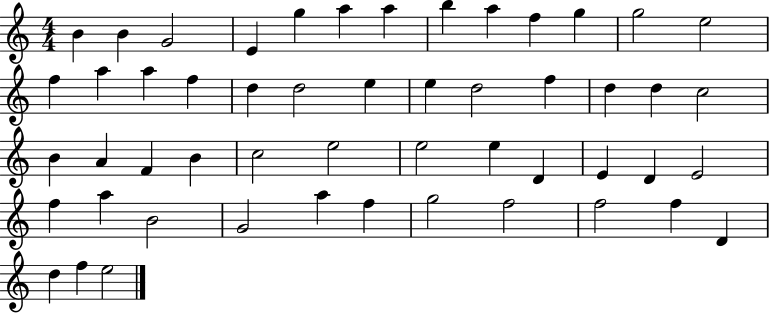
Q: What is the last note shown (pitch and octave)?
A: E5